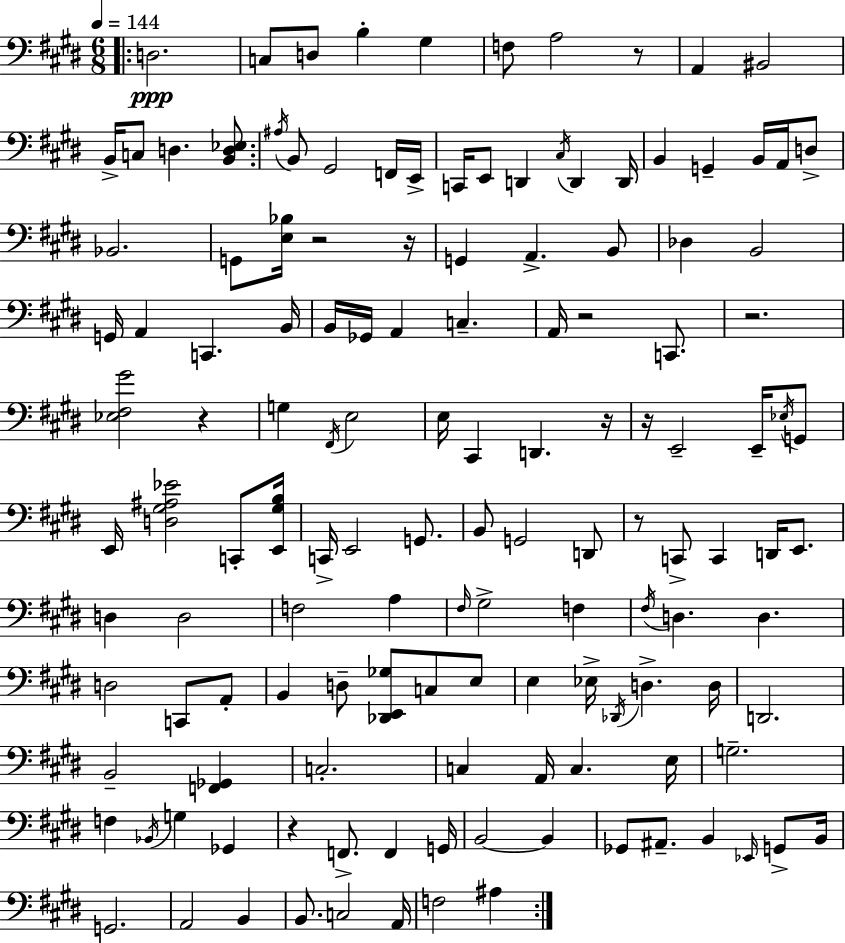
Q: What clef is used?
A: bass